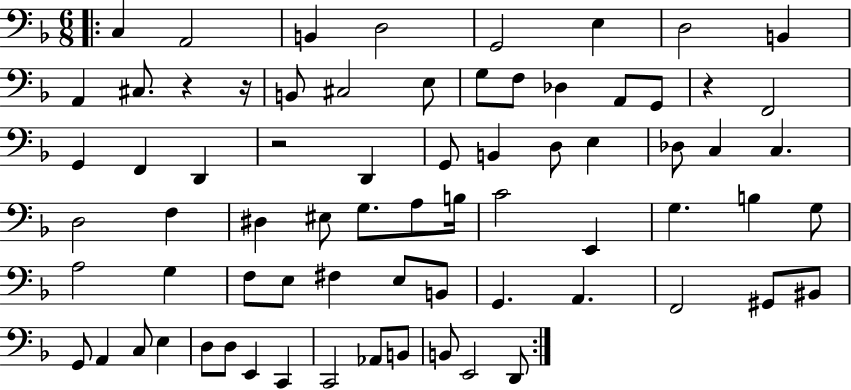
{
  \clef bass
  \numericTimeSignature
  \time 6/8
  \key f \major
  \repeat volta 2 { \bar ".|:" c4 a,2 | b,4 d2 | g,2 e4 | d2 b,4 | \break a,4 cis8. r4 r16 | b,8 cis2 e8 | g8 f8 des4 a,8 g,8 | r4 f,2 | \break g,4 f,4 d,4 | r2 d,4 | g,8 b,4 d8 e4 | des8 c4 c4. | \break d2 f4 | dis4 eis8 g8. a8 b16 | c'2 e,4 | g4. b4 g8 | \break a2 g4 | f8 e8 fis4 e8 b,8 | g,4. a,4. | f,2 gis,8 bis,8 | \break g,8 a,4 c8 e4 | d8 d8 e,4 c,4 | c,2 aes,8 b,8 | b,8 e,2 d,8 | \break }
}